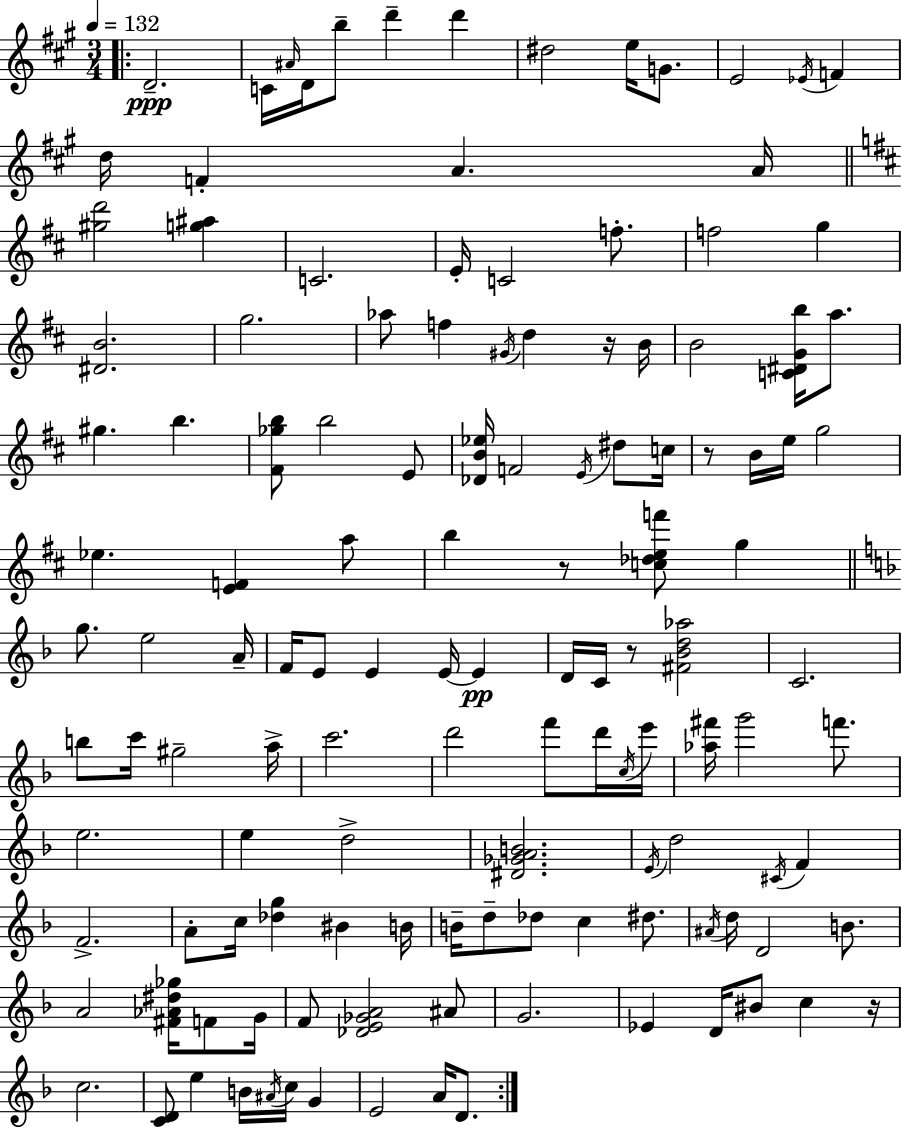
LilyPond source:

{
  \clef treble
  \numericTimeSignature
  \time 3/4
  \key a \major
  \tempo 4 = 132
  \repeat volta 2 { \bar ".|:" d'2.--\ppp | c'16 \grace { ais'16 } d'16 b''8-- d'''4-- d'''4 | dis''2 e''16 g'8. | e'2 \acciaccatura { ees'16 } f'4 | \break d''16 f'4-. a'4. a'16 | \bar "||" \break \key b \minor <gis'' d'''>2 <g'' ais''>4 | c'2. | e'16-. c'2 f''8.-. | f''2 g''4 | \break <dis' b'>2. | g''2. | aes''8 f''4 \acciaccatura { gis'16 } d''4 r16 b'16 | b'2 <c' dis' g' b''>16 a''8. | \break gis''4. b''4. | <fis' ges'' b''>8 b''2 e'8 | <des' b' ees''>16 f'2 \acciaccatura { e'16 } dis''8 c''16 | r8 b'16 e''16 g''2 | \break ees''4. <e' f'>4 a''8 | b''4 r8 <c'' des'' e'' f'''>8 g''4 | \bar "||" \break \key f \major g''8. e''2 a'16-- | f'16 e'8 e'4 e'16~ e'4\pp | d'16 c'16 r8 <fis' bes' d'' aes''>2 | c'2. | \break b''8 c'''16 gis''2-- a''16-> | c'''2. | d'''2 f'''8 d'''16 \acciaccatura { c''16 } e'''16 | <aes'' fis'''>16 g'''2 f'''8. | \break e''2. | e''4 d''2-> | <dis' ges' a' b'>2. | \acciaccatura { e'16 } d''2 \acciaccatura { cis'16 } f'4 | \break f'2.-> | a'8-. c''16 <des'' g''>4 bis'4 b'16 | b'16-- d''8-- des''8 c''4 dis''8. | \acciaccatura { ais'16 } d''16 d'2 b'8. | \break a'2 <fis' aes' dis'' ges''>16 f'8 g'16 | f'8 <des' e' ges' a'>2 ais'8 | g'2. | ees'4 d'16 bis'8 c''4 r16 | \break c''2. | <c' d'>8 e''4 b'16 \acciaccatura { ais'16 } c''16 g'4 | e'2 a'16 d'8. | }
}